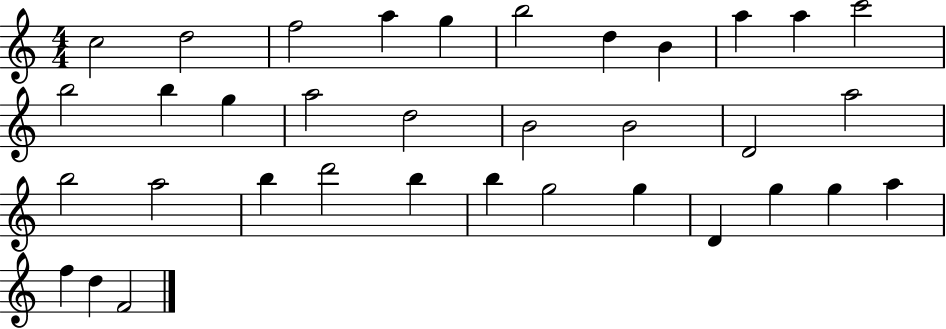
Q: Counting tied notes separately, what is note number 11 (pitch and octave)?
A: C6